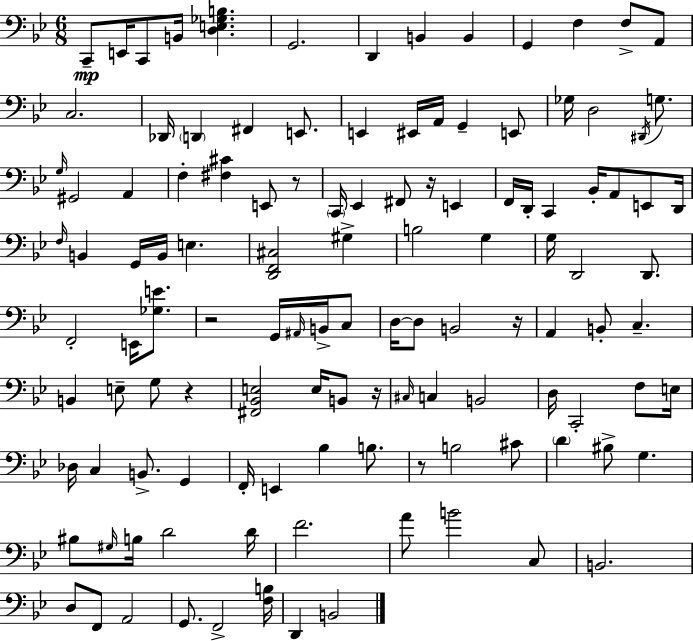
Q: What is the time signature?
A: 6/8